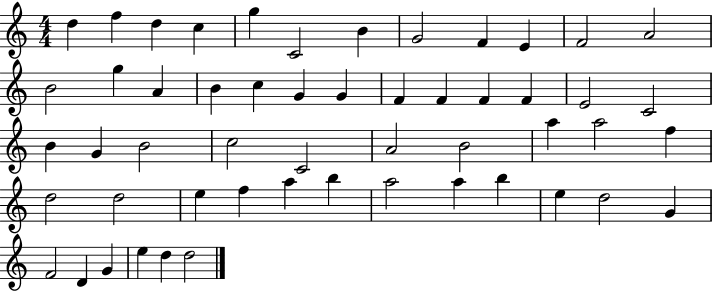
{
  \clef treble
  \numericTimeSignature
  \time 4/4
  \key c \major
  d''4 f''4 d''4 c''4 | g''4 c'2 b'4 | g'2 f'4 e'4 | f'2 a'2 | \break b'2 g''4 a'4 | b'4 c''4 g'4 g'4 | f'4 f'4 f'4 f'4 | e'2 c'2 | \break b'4 g'4 b'2 | c''2 c'2 | a'2 b'2 | a''4 a''2 f''4 | \break d''2 d''2 | e''4 f''4 a''4 b''4 | a''2 a''4 b''4 | e''4 d''2 g'4 | \break f'2 d'4 g'4 | e''4 d''4 d''2 | \bar "|."
}